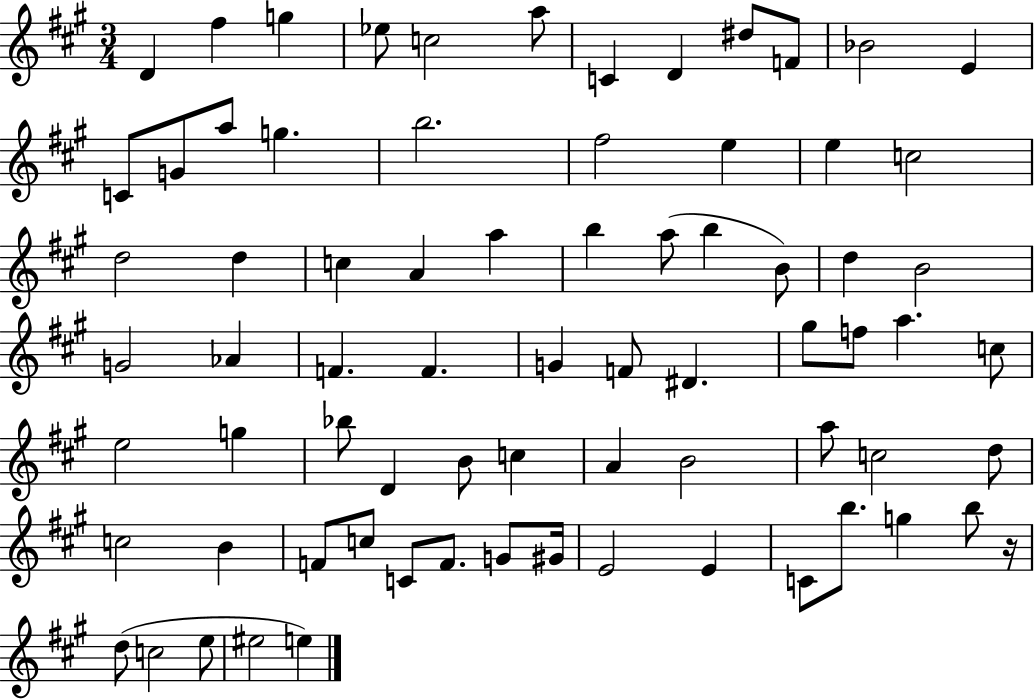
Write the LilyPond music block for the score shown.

{
  \clef treble
  \numericTimeSignature
  \time 3/4
  \key a \major
  d'4 fis''4 g''4 | ees''8 c''2 a''8 | c'4 d'4 dis''8 f'8 | bes'2 e'4 | \break c'8 g'8 a''8 g''4. | b''2. | fis''2 e''4 | e''4 c''2 | \break d''2 d''4 | c''4 a'4 a''4 | b''4 a''8( b''4 b'8) | d''4 b'2 | \break g'2 aes'4 | f'4. f'4. | g'4 f'8 dis'4. | gis''8 f''8 a''4. c''8 | \break e''2 g''4 | bes''8 d'4 b'8 c''4 | a'4 b'2 | a''8 c''2 d''8 | \break c''2 b'4 | f'8 c''8 c'8 f'8. g'8 gis'16 | e'2 e'4 | c'8 b''8. g''4 b''8 r16 | \break d''8( c''2 e''8 | eis''2 e''4) | \bar "|."
}